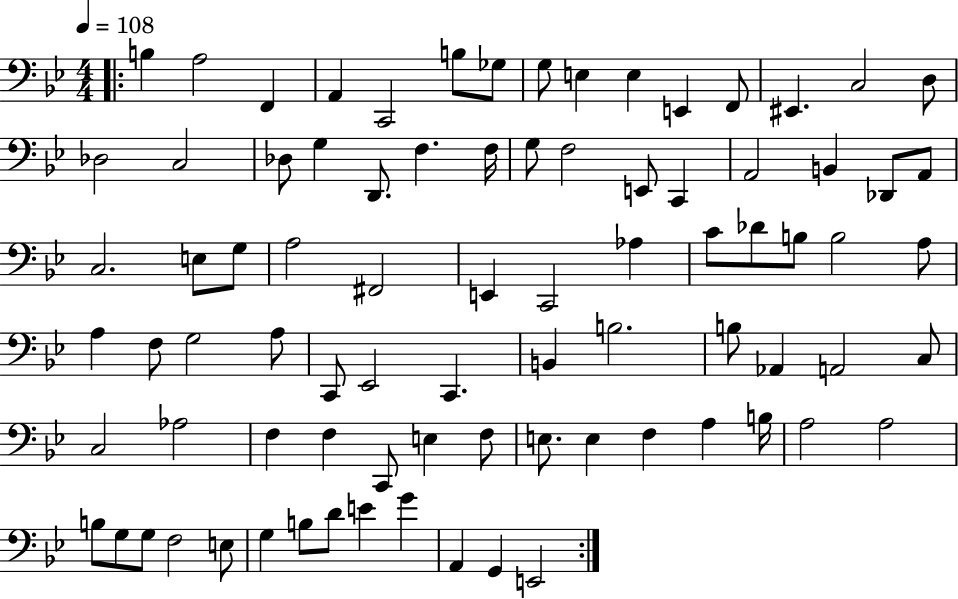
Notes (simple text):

B3/q A3/h F2/q A2/q C2/h B3/e Gb3/e G3/e E3/q E3/q E2/q F2/e E#2/q. C3/h D3/e Db3/h C3/h Db3/e G3/q D2/e. F3/q. F3/s G3/e F3/h E2/e C2/q A2/h B2/q Db2/e A2/e C3/h. E3/e G3/e A3/h F#2/h E2/q C2/h Ab3/q C4/e Db4/e B3/e B3/h A3/e A3/q F3/e G3/h A3/e C2/e Eb2/h C2/q. B2/q B3/h. B3/e Ab2/q A2/h C3/e C3/h Ab3/h F3/q F3/q C2/e E3/q F3/e E3/e. E3/q F3/q A3/q B3/s A3/h A3/h B3/e G3/e G3/e F3/h E3/e G3/q B3/e D4/e E4/q G4/q A2/q G2/q E2/h